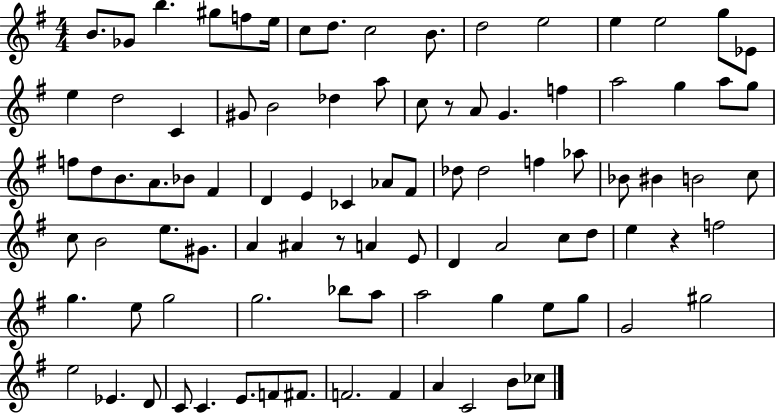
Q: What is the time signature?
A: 4/4